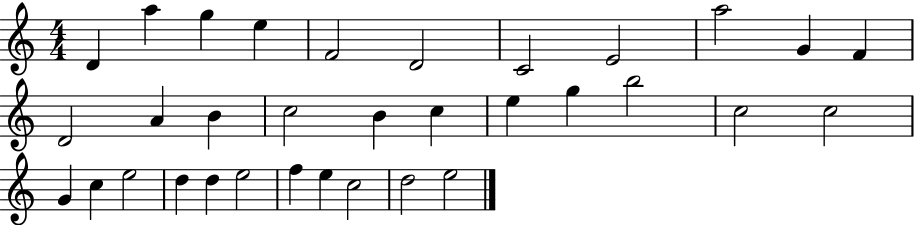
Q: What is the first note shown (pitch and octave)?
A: D4